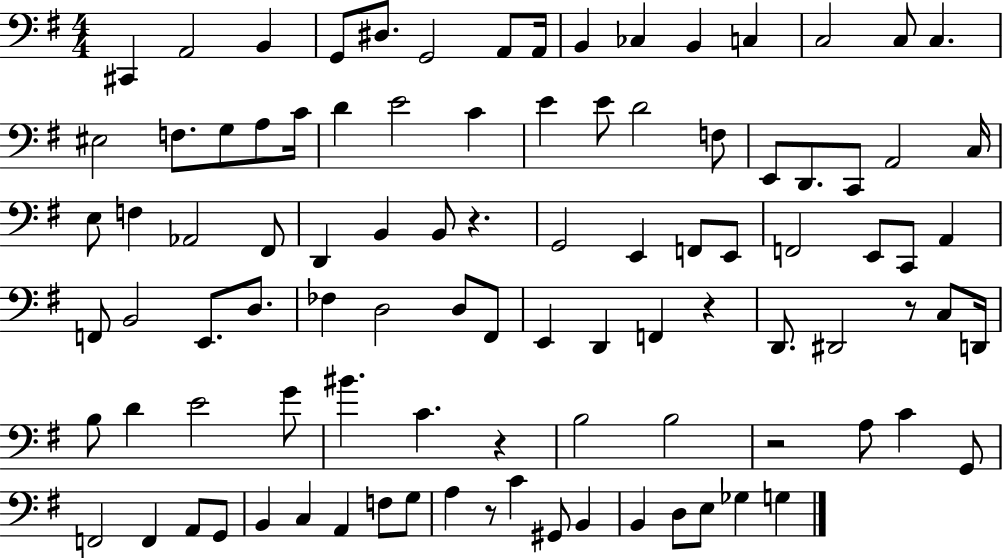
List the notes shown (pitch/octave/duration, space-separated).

C#2/q A2/h B2/q G2/e D#3/e. G2/h A2/e A2/s B2/q Cb3/q B2/q C3/q C3/h C3/e C3/q. E#3/h F3/e. G3/e A3/e C4/s D4/q E4/h C4/q E4/q E4/e D4/h F3/e E2/e D2/e. C2/e A2/h C3/s E3/e F3/q Ab2/h F#2/e D2/q B2/q B2/e R/q. G2/h E2/q F2/e E2/e F2/h E2/e C2/e A2/q F2/e B2/h E2/e. D3/e. Fb3/q D3/h D3/e F#2/e E2/q D2/q F2/q R/q D2/e. D#2/h R/e C3/e D2/s B3/e D4/q E4/h G4/e B#4/q. C4/q. R/q B3/h B3/h R/h A3/e C4/q G2/e F2/h F2/q A2/e G2/e B2/q C3/q A2/q F3/e G3/e A3/q R/e C4/q G#2/e B2/q B2/q D3/e E3/e Gb3/q G3/q